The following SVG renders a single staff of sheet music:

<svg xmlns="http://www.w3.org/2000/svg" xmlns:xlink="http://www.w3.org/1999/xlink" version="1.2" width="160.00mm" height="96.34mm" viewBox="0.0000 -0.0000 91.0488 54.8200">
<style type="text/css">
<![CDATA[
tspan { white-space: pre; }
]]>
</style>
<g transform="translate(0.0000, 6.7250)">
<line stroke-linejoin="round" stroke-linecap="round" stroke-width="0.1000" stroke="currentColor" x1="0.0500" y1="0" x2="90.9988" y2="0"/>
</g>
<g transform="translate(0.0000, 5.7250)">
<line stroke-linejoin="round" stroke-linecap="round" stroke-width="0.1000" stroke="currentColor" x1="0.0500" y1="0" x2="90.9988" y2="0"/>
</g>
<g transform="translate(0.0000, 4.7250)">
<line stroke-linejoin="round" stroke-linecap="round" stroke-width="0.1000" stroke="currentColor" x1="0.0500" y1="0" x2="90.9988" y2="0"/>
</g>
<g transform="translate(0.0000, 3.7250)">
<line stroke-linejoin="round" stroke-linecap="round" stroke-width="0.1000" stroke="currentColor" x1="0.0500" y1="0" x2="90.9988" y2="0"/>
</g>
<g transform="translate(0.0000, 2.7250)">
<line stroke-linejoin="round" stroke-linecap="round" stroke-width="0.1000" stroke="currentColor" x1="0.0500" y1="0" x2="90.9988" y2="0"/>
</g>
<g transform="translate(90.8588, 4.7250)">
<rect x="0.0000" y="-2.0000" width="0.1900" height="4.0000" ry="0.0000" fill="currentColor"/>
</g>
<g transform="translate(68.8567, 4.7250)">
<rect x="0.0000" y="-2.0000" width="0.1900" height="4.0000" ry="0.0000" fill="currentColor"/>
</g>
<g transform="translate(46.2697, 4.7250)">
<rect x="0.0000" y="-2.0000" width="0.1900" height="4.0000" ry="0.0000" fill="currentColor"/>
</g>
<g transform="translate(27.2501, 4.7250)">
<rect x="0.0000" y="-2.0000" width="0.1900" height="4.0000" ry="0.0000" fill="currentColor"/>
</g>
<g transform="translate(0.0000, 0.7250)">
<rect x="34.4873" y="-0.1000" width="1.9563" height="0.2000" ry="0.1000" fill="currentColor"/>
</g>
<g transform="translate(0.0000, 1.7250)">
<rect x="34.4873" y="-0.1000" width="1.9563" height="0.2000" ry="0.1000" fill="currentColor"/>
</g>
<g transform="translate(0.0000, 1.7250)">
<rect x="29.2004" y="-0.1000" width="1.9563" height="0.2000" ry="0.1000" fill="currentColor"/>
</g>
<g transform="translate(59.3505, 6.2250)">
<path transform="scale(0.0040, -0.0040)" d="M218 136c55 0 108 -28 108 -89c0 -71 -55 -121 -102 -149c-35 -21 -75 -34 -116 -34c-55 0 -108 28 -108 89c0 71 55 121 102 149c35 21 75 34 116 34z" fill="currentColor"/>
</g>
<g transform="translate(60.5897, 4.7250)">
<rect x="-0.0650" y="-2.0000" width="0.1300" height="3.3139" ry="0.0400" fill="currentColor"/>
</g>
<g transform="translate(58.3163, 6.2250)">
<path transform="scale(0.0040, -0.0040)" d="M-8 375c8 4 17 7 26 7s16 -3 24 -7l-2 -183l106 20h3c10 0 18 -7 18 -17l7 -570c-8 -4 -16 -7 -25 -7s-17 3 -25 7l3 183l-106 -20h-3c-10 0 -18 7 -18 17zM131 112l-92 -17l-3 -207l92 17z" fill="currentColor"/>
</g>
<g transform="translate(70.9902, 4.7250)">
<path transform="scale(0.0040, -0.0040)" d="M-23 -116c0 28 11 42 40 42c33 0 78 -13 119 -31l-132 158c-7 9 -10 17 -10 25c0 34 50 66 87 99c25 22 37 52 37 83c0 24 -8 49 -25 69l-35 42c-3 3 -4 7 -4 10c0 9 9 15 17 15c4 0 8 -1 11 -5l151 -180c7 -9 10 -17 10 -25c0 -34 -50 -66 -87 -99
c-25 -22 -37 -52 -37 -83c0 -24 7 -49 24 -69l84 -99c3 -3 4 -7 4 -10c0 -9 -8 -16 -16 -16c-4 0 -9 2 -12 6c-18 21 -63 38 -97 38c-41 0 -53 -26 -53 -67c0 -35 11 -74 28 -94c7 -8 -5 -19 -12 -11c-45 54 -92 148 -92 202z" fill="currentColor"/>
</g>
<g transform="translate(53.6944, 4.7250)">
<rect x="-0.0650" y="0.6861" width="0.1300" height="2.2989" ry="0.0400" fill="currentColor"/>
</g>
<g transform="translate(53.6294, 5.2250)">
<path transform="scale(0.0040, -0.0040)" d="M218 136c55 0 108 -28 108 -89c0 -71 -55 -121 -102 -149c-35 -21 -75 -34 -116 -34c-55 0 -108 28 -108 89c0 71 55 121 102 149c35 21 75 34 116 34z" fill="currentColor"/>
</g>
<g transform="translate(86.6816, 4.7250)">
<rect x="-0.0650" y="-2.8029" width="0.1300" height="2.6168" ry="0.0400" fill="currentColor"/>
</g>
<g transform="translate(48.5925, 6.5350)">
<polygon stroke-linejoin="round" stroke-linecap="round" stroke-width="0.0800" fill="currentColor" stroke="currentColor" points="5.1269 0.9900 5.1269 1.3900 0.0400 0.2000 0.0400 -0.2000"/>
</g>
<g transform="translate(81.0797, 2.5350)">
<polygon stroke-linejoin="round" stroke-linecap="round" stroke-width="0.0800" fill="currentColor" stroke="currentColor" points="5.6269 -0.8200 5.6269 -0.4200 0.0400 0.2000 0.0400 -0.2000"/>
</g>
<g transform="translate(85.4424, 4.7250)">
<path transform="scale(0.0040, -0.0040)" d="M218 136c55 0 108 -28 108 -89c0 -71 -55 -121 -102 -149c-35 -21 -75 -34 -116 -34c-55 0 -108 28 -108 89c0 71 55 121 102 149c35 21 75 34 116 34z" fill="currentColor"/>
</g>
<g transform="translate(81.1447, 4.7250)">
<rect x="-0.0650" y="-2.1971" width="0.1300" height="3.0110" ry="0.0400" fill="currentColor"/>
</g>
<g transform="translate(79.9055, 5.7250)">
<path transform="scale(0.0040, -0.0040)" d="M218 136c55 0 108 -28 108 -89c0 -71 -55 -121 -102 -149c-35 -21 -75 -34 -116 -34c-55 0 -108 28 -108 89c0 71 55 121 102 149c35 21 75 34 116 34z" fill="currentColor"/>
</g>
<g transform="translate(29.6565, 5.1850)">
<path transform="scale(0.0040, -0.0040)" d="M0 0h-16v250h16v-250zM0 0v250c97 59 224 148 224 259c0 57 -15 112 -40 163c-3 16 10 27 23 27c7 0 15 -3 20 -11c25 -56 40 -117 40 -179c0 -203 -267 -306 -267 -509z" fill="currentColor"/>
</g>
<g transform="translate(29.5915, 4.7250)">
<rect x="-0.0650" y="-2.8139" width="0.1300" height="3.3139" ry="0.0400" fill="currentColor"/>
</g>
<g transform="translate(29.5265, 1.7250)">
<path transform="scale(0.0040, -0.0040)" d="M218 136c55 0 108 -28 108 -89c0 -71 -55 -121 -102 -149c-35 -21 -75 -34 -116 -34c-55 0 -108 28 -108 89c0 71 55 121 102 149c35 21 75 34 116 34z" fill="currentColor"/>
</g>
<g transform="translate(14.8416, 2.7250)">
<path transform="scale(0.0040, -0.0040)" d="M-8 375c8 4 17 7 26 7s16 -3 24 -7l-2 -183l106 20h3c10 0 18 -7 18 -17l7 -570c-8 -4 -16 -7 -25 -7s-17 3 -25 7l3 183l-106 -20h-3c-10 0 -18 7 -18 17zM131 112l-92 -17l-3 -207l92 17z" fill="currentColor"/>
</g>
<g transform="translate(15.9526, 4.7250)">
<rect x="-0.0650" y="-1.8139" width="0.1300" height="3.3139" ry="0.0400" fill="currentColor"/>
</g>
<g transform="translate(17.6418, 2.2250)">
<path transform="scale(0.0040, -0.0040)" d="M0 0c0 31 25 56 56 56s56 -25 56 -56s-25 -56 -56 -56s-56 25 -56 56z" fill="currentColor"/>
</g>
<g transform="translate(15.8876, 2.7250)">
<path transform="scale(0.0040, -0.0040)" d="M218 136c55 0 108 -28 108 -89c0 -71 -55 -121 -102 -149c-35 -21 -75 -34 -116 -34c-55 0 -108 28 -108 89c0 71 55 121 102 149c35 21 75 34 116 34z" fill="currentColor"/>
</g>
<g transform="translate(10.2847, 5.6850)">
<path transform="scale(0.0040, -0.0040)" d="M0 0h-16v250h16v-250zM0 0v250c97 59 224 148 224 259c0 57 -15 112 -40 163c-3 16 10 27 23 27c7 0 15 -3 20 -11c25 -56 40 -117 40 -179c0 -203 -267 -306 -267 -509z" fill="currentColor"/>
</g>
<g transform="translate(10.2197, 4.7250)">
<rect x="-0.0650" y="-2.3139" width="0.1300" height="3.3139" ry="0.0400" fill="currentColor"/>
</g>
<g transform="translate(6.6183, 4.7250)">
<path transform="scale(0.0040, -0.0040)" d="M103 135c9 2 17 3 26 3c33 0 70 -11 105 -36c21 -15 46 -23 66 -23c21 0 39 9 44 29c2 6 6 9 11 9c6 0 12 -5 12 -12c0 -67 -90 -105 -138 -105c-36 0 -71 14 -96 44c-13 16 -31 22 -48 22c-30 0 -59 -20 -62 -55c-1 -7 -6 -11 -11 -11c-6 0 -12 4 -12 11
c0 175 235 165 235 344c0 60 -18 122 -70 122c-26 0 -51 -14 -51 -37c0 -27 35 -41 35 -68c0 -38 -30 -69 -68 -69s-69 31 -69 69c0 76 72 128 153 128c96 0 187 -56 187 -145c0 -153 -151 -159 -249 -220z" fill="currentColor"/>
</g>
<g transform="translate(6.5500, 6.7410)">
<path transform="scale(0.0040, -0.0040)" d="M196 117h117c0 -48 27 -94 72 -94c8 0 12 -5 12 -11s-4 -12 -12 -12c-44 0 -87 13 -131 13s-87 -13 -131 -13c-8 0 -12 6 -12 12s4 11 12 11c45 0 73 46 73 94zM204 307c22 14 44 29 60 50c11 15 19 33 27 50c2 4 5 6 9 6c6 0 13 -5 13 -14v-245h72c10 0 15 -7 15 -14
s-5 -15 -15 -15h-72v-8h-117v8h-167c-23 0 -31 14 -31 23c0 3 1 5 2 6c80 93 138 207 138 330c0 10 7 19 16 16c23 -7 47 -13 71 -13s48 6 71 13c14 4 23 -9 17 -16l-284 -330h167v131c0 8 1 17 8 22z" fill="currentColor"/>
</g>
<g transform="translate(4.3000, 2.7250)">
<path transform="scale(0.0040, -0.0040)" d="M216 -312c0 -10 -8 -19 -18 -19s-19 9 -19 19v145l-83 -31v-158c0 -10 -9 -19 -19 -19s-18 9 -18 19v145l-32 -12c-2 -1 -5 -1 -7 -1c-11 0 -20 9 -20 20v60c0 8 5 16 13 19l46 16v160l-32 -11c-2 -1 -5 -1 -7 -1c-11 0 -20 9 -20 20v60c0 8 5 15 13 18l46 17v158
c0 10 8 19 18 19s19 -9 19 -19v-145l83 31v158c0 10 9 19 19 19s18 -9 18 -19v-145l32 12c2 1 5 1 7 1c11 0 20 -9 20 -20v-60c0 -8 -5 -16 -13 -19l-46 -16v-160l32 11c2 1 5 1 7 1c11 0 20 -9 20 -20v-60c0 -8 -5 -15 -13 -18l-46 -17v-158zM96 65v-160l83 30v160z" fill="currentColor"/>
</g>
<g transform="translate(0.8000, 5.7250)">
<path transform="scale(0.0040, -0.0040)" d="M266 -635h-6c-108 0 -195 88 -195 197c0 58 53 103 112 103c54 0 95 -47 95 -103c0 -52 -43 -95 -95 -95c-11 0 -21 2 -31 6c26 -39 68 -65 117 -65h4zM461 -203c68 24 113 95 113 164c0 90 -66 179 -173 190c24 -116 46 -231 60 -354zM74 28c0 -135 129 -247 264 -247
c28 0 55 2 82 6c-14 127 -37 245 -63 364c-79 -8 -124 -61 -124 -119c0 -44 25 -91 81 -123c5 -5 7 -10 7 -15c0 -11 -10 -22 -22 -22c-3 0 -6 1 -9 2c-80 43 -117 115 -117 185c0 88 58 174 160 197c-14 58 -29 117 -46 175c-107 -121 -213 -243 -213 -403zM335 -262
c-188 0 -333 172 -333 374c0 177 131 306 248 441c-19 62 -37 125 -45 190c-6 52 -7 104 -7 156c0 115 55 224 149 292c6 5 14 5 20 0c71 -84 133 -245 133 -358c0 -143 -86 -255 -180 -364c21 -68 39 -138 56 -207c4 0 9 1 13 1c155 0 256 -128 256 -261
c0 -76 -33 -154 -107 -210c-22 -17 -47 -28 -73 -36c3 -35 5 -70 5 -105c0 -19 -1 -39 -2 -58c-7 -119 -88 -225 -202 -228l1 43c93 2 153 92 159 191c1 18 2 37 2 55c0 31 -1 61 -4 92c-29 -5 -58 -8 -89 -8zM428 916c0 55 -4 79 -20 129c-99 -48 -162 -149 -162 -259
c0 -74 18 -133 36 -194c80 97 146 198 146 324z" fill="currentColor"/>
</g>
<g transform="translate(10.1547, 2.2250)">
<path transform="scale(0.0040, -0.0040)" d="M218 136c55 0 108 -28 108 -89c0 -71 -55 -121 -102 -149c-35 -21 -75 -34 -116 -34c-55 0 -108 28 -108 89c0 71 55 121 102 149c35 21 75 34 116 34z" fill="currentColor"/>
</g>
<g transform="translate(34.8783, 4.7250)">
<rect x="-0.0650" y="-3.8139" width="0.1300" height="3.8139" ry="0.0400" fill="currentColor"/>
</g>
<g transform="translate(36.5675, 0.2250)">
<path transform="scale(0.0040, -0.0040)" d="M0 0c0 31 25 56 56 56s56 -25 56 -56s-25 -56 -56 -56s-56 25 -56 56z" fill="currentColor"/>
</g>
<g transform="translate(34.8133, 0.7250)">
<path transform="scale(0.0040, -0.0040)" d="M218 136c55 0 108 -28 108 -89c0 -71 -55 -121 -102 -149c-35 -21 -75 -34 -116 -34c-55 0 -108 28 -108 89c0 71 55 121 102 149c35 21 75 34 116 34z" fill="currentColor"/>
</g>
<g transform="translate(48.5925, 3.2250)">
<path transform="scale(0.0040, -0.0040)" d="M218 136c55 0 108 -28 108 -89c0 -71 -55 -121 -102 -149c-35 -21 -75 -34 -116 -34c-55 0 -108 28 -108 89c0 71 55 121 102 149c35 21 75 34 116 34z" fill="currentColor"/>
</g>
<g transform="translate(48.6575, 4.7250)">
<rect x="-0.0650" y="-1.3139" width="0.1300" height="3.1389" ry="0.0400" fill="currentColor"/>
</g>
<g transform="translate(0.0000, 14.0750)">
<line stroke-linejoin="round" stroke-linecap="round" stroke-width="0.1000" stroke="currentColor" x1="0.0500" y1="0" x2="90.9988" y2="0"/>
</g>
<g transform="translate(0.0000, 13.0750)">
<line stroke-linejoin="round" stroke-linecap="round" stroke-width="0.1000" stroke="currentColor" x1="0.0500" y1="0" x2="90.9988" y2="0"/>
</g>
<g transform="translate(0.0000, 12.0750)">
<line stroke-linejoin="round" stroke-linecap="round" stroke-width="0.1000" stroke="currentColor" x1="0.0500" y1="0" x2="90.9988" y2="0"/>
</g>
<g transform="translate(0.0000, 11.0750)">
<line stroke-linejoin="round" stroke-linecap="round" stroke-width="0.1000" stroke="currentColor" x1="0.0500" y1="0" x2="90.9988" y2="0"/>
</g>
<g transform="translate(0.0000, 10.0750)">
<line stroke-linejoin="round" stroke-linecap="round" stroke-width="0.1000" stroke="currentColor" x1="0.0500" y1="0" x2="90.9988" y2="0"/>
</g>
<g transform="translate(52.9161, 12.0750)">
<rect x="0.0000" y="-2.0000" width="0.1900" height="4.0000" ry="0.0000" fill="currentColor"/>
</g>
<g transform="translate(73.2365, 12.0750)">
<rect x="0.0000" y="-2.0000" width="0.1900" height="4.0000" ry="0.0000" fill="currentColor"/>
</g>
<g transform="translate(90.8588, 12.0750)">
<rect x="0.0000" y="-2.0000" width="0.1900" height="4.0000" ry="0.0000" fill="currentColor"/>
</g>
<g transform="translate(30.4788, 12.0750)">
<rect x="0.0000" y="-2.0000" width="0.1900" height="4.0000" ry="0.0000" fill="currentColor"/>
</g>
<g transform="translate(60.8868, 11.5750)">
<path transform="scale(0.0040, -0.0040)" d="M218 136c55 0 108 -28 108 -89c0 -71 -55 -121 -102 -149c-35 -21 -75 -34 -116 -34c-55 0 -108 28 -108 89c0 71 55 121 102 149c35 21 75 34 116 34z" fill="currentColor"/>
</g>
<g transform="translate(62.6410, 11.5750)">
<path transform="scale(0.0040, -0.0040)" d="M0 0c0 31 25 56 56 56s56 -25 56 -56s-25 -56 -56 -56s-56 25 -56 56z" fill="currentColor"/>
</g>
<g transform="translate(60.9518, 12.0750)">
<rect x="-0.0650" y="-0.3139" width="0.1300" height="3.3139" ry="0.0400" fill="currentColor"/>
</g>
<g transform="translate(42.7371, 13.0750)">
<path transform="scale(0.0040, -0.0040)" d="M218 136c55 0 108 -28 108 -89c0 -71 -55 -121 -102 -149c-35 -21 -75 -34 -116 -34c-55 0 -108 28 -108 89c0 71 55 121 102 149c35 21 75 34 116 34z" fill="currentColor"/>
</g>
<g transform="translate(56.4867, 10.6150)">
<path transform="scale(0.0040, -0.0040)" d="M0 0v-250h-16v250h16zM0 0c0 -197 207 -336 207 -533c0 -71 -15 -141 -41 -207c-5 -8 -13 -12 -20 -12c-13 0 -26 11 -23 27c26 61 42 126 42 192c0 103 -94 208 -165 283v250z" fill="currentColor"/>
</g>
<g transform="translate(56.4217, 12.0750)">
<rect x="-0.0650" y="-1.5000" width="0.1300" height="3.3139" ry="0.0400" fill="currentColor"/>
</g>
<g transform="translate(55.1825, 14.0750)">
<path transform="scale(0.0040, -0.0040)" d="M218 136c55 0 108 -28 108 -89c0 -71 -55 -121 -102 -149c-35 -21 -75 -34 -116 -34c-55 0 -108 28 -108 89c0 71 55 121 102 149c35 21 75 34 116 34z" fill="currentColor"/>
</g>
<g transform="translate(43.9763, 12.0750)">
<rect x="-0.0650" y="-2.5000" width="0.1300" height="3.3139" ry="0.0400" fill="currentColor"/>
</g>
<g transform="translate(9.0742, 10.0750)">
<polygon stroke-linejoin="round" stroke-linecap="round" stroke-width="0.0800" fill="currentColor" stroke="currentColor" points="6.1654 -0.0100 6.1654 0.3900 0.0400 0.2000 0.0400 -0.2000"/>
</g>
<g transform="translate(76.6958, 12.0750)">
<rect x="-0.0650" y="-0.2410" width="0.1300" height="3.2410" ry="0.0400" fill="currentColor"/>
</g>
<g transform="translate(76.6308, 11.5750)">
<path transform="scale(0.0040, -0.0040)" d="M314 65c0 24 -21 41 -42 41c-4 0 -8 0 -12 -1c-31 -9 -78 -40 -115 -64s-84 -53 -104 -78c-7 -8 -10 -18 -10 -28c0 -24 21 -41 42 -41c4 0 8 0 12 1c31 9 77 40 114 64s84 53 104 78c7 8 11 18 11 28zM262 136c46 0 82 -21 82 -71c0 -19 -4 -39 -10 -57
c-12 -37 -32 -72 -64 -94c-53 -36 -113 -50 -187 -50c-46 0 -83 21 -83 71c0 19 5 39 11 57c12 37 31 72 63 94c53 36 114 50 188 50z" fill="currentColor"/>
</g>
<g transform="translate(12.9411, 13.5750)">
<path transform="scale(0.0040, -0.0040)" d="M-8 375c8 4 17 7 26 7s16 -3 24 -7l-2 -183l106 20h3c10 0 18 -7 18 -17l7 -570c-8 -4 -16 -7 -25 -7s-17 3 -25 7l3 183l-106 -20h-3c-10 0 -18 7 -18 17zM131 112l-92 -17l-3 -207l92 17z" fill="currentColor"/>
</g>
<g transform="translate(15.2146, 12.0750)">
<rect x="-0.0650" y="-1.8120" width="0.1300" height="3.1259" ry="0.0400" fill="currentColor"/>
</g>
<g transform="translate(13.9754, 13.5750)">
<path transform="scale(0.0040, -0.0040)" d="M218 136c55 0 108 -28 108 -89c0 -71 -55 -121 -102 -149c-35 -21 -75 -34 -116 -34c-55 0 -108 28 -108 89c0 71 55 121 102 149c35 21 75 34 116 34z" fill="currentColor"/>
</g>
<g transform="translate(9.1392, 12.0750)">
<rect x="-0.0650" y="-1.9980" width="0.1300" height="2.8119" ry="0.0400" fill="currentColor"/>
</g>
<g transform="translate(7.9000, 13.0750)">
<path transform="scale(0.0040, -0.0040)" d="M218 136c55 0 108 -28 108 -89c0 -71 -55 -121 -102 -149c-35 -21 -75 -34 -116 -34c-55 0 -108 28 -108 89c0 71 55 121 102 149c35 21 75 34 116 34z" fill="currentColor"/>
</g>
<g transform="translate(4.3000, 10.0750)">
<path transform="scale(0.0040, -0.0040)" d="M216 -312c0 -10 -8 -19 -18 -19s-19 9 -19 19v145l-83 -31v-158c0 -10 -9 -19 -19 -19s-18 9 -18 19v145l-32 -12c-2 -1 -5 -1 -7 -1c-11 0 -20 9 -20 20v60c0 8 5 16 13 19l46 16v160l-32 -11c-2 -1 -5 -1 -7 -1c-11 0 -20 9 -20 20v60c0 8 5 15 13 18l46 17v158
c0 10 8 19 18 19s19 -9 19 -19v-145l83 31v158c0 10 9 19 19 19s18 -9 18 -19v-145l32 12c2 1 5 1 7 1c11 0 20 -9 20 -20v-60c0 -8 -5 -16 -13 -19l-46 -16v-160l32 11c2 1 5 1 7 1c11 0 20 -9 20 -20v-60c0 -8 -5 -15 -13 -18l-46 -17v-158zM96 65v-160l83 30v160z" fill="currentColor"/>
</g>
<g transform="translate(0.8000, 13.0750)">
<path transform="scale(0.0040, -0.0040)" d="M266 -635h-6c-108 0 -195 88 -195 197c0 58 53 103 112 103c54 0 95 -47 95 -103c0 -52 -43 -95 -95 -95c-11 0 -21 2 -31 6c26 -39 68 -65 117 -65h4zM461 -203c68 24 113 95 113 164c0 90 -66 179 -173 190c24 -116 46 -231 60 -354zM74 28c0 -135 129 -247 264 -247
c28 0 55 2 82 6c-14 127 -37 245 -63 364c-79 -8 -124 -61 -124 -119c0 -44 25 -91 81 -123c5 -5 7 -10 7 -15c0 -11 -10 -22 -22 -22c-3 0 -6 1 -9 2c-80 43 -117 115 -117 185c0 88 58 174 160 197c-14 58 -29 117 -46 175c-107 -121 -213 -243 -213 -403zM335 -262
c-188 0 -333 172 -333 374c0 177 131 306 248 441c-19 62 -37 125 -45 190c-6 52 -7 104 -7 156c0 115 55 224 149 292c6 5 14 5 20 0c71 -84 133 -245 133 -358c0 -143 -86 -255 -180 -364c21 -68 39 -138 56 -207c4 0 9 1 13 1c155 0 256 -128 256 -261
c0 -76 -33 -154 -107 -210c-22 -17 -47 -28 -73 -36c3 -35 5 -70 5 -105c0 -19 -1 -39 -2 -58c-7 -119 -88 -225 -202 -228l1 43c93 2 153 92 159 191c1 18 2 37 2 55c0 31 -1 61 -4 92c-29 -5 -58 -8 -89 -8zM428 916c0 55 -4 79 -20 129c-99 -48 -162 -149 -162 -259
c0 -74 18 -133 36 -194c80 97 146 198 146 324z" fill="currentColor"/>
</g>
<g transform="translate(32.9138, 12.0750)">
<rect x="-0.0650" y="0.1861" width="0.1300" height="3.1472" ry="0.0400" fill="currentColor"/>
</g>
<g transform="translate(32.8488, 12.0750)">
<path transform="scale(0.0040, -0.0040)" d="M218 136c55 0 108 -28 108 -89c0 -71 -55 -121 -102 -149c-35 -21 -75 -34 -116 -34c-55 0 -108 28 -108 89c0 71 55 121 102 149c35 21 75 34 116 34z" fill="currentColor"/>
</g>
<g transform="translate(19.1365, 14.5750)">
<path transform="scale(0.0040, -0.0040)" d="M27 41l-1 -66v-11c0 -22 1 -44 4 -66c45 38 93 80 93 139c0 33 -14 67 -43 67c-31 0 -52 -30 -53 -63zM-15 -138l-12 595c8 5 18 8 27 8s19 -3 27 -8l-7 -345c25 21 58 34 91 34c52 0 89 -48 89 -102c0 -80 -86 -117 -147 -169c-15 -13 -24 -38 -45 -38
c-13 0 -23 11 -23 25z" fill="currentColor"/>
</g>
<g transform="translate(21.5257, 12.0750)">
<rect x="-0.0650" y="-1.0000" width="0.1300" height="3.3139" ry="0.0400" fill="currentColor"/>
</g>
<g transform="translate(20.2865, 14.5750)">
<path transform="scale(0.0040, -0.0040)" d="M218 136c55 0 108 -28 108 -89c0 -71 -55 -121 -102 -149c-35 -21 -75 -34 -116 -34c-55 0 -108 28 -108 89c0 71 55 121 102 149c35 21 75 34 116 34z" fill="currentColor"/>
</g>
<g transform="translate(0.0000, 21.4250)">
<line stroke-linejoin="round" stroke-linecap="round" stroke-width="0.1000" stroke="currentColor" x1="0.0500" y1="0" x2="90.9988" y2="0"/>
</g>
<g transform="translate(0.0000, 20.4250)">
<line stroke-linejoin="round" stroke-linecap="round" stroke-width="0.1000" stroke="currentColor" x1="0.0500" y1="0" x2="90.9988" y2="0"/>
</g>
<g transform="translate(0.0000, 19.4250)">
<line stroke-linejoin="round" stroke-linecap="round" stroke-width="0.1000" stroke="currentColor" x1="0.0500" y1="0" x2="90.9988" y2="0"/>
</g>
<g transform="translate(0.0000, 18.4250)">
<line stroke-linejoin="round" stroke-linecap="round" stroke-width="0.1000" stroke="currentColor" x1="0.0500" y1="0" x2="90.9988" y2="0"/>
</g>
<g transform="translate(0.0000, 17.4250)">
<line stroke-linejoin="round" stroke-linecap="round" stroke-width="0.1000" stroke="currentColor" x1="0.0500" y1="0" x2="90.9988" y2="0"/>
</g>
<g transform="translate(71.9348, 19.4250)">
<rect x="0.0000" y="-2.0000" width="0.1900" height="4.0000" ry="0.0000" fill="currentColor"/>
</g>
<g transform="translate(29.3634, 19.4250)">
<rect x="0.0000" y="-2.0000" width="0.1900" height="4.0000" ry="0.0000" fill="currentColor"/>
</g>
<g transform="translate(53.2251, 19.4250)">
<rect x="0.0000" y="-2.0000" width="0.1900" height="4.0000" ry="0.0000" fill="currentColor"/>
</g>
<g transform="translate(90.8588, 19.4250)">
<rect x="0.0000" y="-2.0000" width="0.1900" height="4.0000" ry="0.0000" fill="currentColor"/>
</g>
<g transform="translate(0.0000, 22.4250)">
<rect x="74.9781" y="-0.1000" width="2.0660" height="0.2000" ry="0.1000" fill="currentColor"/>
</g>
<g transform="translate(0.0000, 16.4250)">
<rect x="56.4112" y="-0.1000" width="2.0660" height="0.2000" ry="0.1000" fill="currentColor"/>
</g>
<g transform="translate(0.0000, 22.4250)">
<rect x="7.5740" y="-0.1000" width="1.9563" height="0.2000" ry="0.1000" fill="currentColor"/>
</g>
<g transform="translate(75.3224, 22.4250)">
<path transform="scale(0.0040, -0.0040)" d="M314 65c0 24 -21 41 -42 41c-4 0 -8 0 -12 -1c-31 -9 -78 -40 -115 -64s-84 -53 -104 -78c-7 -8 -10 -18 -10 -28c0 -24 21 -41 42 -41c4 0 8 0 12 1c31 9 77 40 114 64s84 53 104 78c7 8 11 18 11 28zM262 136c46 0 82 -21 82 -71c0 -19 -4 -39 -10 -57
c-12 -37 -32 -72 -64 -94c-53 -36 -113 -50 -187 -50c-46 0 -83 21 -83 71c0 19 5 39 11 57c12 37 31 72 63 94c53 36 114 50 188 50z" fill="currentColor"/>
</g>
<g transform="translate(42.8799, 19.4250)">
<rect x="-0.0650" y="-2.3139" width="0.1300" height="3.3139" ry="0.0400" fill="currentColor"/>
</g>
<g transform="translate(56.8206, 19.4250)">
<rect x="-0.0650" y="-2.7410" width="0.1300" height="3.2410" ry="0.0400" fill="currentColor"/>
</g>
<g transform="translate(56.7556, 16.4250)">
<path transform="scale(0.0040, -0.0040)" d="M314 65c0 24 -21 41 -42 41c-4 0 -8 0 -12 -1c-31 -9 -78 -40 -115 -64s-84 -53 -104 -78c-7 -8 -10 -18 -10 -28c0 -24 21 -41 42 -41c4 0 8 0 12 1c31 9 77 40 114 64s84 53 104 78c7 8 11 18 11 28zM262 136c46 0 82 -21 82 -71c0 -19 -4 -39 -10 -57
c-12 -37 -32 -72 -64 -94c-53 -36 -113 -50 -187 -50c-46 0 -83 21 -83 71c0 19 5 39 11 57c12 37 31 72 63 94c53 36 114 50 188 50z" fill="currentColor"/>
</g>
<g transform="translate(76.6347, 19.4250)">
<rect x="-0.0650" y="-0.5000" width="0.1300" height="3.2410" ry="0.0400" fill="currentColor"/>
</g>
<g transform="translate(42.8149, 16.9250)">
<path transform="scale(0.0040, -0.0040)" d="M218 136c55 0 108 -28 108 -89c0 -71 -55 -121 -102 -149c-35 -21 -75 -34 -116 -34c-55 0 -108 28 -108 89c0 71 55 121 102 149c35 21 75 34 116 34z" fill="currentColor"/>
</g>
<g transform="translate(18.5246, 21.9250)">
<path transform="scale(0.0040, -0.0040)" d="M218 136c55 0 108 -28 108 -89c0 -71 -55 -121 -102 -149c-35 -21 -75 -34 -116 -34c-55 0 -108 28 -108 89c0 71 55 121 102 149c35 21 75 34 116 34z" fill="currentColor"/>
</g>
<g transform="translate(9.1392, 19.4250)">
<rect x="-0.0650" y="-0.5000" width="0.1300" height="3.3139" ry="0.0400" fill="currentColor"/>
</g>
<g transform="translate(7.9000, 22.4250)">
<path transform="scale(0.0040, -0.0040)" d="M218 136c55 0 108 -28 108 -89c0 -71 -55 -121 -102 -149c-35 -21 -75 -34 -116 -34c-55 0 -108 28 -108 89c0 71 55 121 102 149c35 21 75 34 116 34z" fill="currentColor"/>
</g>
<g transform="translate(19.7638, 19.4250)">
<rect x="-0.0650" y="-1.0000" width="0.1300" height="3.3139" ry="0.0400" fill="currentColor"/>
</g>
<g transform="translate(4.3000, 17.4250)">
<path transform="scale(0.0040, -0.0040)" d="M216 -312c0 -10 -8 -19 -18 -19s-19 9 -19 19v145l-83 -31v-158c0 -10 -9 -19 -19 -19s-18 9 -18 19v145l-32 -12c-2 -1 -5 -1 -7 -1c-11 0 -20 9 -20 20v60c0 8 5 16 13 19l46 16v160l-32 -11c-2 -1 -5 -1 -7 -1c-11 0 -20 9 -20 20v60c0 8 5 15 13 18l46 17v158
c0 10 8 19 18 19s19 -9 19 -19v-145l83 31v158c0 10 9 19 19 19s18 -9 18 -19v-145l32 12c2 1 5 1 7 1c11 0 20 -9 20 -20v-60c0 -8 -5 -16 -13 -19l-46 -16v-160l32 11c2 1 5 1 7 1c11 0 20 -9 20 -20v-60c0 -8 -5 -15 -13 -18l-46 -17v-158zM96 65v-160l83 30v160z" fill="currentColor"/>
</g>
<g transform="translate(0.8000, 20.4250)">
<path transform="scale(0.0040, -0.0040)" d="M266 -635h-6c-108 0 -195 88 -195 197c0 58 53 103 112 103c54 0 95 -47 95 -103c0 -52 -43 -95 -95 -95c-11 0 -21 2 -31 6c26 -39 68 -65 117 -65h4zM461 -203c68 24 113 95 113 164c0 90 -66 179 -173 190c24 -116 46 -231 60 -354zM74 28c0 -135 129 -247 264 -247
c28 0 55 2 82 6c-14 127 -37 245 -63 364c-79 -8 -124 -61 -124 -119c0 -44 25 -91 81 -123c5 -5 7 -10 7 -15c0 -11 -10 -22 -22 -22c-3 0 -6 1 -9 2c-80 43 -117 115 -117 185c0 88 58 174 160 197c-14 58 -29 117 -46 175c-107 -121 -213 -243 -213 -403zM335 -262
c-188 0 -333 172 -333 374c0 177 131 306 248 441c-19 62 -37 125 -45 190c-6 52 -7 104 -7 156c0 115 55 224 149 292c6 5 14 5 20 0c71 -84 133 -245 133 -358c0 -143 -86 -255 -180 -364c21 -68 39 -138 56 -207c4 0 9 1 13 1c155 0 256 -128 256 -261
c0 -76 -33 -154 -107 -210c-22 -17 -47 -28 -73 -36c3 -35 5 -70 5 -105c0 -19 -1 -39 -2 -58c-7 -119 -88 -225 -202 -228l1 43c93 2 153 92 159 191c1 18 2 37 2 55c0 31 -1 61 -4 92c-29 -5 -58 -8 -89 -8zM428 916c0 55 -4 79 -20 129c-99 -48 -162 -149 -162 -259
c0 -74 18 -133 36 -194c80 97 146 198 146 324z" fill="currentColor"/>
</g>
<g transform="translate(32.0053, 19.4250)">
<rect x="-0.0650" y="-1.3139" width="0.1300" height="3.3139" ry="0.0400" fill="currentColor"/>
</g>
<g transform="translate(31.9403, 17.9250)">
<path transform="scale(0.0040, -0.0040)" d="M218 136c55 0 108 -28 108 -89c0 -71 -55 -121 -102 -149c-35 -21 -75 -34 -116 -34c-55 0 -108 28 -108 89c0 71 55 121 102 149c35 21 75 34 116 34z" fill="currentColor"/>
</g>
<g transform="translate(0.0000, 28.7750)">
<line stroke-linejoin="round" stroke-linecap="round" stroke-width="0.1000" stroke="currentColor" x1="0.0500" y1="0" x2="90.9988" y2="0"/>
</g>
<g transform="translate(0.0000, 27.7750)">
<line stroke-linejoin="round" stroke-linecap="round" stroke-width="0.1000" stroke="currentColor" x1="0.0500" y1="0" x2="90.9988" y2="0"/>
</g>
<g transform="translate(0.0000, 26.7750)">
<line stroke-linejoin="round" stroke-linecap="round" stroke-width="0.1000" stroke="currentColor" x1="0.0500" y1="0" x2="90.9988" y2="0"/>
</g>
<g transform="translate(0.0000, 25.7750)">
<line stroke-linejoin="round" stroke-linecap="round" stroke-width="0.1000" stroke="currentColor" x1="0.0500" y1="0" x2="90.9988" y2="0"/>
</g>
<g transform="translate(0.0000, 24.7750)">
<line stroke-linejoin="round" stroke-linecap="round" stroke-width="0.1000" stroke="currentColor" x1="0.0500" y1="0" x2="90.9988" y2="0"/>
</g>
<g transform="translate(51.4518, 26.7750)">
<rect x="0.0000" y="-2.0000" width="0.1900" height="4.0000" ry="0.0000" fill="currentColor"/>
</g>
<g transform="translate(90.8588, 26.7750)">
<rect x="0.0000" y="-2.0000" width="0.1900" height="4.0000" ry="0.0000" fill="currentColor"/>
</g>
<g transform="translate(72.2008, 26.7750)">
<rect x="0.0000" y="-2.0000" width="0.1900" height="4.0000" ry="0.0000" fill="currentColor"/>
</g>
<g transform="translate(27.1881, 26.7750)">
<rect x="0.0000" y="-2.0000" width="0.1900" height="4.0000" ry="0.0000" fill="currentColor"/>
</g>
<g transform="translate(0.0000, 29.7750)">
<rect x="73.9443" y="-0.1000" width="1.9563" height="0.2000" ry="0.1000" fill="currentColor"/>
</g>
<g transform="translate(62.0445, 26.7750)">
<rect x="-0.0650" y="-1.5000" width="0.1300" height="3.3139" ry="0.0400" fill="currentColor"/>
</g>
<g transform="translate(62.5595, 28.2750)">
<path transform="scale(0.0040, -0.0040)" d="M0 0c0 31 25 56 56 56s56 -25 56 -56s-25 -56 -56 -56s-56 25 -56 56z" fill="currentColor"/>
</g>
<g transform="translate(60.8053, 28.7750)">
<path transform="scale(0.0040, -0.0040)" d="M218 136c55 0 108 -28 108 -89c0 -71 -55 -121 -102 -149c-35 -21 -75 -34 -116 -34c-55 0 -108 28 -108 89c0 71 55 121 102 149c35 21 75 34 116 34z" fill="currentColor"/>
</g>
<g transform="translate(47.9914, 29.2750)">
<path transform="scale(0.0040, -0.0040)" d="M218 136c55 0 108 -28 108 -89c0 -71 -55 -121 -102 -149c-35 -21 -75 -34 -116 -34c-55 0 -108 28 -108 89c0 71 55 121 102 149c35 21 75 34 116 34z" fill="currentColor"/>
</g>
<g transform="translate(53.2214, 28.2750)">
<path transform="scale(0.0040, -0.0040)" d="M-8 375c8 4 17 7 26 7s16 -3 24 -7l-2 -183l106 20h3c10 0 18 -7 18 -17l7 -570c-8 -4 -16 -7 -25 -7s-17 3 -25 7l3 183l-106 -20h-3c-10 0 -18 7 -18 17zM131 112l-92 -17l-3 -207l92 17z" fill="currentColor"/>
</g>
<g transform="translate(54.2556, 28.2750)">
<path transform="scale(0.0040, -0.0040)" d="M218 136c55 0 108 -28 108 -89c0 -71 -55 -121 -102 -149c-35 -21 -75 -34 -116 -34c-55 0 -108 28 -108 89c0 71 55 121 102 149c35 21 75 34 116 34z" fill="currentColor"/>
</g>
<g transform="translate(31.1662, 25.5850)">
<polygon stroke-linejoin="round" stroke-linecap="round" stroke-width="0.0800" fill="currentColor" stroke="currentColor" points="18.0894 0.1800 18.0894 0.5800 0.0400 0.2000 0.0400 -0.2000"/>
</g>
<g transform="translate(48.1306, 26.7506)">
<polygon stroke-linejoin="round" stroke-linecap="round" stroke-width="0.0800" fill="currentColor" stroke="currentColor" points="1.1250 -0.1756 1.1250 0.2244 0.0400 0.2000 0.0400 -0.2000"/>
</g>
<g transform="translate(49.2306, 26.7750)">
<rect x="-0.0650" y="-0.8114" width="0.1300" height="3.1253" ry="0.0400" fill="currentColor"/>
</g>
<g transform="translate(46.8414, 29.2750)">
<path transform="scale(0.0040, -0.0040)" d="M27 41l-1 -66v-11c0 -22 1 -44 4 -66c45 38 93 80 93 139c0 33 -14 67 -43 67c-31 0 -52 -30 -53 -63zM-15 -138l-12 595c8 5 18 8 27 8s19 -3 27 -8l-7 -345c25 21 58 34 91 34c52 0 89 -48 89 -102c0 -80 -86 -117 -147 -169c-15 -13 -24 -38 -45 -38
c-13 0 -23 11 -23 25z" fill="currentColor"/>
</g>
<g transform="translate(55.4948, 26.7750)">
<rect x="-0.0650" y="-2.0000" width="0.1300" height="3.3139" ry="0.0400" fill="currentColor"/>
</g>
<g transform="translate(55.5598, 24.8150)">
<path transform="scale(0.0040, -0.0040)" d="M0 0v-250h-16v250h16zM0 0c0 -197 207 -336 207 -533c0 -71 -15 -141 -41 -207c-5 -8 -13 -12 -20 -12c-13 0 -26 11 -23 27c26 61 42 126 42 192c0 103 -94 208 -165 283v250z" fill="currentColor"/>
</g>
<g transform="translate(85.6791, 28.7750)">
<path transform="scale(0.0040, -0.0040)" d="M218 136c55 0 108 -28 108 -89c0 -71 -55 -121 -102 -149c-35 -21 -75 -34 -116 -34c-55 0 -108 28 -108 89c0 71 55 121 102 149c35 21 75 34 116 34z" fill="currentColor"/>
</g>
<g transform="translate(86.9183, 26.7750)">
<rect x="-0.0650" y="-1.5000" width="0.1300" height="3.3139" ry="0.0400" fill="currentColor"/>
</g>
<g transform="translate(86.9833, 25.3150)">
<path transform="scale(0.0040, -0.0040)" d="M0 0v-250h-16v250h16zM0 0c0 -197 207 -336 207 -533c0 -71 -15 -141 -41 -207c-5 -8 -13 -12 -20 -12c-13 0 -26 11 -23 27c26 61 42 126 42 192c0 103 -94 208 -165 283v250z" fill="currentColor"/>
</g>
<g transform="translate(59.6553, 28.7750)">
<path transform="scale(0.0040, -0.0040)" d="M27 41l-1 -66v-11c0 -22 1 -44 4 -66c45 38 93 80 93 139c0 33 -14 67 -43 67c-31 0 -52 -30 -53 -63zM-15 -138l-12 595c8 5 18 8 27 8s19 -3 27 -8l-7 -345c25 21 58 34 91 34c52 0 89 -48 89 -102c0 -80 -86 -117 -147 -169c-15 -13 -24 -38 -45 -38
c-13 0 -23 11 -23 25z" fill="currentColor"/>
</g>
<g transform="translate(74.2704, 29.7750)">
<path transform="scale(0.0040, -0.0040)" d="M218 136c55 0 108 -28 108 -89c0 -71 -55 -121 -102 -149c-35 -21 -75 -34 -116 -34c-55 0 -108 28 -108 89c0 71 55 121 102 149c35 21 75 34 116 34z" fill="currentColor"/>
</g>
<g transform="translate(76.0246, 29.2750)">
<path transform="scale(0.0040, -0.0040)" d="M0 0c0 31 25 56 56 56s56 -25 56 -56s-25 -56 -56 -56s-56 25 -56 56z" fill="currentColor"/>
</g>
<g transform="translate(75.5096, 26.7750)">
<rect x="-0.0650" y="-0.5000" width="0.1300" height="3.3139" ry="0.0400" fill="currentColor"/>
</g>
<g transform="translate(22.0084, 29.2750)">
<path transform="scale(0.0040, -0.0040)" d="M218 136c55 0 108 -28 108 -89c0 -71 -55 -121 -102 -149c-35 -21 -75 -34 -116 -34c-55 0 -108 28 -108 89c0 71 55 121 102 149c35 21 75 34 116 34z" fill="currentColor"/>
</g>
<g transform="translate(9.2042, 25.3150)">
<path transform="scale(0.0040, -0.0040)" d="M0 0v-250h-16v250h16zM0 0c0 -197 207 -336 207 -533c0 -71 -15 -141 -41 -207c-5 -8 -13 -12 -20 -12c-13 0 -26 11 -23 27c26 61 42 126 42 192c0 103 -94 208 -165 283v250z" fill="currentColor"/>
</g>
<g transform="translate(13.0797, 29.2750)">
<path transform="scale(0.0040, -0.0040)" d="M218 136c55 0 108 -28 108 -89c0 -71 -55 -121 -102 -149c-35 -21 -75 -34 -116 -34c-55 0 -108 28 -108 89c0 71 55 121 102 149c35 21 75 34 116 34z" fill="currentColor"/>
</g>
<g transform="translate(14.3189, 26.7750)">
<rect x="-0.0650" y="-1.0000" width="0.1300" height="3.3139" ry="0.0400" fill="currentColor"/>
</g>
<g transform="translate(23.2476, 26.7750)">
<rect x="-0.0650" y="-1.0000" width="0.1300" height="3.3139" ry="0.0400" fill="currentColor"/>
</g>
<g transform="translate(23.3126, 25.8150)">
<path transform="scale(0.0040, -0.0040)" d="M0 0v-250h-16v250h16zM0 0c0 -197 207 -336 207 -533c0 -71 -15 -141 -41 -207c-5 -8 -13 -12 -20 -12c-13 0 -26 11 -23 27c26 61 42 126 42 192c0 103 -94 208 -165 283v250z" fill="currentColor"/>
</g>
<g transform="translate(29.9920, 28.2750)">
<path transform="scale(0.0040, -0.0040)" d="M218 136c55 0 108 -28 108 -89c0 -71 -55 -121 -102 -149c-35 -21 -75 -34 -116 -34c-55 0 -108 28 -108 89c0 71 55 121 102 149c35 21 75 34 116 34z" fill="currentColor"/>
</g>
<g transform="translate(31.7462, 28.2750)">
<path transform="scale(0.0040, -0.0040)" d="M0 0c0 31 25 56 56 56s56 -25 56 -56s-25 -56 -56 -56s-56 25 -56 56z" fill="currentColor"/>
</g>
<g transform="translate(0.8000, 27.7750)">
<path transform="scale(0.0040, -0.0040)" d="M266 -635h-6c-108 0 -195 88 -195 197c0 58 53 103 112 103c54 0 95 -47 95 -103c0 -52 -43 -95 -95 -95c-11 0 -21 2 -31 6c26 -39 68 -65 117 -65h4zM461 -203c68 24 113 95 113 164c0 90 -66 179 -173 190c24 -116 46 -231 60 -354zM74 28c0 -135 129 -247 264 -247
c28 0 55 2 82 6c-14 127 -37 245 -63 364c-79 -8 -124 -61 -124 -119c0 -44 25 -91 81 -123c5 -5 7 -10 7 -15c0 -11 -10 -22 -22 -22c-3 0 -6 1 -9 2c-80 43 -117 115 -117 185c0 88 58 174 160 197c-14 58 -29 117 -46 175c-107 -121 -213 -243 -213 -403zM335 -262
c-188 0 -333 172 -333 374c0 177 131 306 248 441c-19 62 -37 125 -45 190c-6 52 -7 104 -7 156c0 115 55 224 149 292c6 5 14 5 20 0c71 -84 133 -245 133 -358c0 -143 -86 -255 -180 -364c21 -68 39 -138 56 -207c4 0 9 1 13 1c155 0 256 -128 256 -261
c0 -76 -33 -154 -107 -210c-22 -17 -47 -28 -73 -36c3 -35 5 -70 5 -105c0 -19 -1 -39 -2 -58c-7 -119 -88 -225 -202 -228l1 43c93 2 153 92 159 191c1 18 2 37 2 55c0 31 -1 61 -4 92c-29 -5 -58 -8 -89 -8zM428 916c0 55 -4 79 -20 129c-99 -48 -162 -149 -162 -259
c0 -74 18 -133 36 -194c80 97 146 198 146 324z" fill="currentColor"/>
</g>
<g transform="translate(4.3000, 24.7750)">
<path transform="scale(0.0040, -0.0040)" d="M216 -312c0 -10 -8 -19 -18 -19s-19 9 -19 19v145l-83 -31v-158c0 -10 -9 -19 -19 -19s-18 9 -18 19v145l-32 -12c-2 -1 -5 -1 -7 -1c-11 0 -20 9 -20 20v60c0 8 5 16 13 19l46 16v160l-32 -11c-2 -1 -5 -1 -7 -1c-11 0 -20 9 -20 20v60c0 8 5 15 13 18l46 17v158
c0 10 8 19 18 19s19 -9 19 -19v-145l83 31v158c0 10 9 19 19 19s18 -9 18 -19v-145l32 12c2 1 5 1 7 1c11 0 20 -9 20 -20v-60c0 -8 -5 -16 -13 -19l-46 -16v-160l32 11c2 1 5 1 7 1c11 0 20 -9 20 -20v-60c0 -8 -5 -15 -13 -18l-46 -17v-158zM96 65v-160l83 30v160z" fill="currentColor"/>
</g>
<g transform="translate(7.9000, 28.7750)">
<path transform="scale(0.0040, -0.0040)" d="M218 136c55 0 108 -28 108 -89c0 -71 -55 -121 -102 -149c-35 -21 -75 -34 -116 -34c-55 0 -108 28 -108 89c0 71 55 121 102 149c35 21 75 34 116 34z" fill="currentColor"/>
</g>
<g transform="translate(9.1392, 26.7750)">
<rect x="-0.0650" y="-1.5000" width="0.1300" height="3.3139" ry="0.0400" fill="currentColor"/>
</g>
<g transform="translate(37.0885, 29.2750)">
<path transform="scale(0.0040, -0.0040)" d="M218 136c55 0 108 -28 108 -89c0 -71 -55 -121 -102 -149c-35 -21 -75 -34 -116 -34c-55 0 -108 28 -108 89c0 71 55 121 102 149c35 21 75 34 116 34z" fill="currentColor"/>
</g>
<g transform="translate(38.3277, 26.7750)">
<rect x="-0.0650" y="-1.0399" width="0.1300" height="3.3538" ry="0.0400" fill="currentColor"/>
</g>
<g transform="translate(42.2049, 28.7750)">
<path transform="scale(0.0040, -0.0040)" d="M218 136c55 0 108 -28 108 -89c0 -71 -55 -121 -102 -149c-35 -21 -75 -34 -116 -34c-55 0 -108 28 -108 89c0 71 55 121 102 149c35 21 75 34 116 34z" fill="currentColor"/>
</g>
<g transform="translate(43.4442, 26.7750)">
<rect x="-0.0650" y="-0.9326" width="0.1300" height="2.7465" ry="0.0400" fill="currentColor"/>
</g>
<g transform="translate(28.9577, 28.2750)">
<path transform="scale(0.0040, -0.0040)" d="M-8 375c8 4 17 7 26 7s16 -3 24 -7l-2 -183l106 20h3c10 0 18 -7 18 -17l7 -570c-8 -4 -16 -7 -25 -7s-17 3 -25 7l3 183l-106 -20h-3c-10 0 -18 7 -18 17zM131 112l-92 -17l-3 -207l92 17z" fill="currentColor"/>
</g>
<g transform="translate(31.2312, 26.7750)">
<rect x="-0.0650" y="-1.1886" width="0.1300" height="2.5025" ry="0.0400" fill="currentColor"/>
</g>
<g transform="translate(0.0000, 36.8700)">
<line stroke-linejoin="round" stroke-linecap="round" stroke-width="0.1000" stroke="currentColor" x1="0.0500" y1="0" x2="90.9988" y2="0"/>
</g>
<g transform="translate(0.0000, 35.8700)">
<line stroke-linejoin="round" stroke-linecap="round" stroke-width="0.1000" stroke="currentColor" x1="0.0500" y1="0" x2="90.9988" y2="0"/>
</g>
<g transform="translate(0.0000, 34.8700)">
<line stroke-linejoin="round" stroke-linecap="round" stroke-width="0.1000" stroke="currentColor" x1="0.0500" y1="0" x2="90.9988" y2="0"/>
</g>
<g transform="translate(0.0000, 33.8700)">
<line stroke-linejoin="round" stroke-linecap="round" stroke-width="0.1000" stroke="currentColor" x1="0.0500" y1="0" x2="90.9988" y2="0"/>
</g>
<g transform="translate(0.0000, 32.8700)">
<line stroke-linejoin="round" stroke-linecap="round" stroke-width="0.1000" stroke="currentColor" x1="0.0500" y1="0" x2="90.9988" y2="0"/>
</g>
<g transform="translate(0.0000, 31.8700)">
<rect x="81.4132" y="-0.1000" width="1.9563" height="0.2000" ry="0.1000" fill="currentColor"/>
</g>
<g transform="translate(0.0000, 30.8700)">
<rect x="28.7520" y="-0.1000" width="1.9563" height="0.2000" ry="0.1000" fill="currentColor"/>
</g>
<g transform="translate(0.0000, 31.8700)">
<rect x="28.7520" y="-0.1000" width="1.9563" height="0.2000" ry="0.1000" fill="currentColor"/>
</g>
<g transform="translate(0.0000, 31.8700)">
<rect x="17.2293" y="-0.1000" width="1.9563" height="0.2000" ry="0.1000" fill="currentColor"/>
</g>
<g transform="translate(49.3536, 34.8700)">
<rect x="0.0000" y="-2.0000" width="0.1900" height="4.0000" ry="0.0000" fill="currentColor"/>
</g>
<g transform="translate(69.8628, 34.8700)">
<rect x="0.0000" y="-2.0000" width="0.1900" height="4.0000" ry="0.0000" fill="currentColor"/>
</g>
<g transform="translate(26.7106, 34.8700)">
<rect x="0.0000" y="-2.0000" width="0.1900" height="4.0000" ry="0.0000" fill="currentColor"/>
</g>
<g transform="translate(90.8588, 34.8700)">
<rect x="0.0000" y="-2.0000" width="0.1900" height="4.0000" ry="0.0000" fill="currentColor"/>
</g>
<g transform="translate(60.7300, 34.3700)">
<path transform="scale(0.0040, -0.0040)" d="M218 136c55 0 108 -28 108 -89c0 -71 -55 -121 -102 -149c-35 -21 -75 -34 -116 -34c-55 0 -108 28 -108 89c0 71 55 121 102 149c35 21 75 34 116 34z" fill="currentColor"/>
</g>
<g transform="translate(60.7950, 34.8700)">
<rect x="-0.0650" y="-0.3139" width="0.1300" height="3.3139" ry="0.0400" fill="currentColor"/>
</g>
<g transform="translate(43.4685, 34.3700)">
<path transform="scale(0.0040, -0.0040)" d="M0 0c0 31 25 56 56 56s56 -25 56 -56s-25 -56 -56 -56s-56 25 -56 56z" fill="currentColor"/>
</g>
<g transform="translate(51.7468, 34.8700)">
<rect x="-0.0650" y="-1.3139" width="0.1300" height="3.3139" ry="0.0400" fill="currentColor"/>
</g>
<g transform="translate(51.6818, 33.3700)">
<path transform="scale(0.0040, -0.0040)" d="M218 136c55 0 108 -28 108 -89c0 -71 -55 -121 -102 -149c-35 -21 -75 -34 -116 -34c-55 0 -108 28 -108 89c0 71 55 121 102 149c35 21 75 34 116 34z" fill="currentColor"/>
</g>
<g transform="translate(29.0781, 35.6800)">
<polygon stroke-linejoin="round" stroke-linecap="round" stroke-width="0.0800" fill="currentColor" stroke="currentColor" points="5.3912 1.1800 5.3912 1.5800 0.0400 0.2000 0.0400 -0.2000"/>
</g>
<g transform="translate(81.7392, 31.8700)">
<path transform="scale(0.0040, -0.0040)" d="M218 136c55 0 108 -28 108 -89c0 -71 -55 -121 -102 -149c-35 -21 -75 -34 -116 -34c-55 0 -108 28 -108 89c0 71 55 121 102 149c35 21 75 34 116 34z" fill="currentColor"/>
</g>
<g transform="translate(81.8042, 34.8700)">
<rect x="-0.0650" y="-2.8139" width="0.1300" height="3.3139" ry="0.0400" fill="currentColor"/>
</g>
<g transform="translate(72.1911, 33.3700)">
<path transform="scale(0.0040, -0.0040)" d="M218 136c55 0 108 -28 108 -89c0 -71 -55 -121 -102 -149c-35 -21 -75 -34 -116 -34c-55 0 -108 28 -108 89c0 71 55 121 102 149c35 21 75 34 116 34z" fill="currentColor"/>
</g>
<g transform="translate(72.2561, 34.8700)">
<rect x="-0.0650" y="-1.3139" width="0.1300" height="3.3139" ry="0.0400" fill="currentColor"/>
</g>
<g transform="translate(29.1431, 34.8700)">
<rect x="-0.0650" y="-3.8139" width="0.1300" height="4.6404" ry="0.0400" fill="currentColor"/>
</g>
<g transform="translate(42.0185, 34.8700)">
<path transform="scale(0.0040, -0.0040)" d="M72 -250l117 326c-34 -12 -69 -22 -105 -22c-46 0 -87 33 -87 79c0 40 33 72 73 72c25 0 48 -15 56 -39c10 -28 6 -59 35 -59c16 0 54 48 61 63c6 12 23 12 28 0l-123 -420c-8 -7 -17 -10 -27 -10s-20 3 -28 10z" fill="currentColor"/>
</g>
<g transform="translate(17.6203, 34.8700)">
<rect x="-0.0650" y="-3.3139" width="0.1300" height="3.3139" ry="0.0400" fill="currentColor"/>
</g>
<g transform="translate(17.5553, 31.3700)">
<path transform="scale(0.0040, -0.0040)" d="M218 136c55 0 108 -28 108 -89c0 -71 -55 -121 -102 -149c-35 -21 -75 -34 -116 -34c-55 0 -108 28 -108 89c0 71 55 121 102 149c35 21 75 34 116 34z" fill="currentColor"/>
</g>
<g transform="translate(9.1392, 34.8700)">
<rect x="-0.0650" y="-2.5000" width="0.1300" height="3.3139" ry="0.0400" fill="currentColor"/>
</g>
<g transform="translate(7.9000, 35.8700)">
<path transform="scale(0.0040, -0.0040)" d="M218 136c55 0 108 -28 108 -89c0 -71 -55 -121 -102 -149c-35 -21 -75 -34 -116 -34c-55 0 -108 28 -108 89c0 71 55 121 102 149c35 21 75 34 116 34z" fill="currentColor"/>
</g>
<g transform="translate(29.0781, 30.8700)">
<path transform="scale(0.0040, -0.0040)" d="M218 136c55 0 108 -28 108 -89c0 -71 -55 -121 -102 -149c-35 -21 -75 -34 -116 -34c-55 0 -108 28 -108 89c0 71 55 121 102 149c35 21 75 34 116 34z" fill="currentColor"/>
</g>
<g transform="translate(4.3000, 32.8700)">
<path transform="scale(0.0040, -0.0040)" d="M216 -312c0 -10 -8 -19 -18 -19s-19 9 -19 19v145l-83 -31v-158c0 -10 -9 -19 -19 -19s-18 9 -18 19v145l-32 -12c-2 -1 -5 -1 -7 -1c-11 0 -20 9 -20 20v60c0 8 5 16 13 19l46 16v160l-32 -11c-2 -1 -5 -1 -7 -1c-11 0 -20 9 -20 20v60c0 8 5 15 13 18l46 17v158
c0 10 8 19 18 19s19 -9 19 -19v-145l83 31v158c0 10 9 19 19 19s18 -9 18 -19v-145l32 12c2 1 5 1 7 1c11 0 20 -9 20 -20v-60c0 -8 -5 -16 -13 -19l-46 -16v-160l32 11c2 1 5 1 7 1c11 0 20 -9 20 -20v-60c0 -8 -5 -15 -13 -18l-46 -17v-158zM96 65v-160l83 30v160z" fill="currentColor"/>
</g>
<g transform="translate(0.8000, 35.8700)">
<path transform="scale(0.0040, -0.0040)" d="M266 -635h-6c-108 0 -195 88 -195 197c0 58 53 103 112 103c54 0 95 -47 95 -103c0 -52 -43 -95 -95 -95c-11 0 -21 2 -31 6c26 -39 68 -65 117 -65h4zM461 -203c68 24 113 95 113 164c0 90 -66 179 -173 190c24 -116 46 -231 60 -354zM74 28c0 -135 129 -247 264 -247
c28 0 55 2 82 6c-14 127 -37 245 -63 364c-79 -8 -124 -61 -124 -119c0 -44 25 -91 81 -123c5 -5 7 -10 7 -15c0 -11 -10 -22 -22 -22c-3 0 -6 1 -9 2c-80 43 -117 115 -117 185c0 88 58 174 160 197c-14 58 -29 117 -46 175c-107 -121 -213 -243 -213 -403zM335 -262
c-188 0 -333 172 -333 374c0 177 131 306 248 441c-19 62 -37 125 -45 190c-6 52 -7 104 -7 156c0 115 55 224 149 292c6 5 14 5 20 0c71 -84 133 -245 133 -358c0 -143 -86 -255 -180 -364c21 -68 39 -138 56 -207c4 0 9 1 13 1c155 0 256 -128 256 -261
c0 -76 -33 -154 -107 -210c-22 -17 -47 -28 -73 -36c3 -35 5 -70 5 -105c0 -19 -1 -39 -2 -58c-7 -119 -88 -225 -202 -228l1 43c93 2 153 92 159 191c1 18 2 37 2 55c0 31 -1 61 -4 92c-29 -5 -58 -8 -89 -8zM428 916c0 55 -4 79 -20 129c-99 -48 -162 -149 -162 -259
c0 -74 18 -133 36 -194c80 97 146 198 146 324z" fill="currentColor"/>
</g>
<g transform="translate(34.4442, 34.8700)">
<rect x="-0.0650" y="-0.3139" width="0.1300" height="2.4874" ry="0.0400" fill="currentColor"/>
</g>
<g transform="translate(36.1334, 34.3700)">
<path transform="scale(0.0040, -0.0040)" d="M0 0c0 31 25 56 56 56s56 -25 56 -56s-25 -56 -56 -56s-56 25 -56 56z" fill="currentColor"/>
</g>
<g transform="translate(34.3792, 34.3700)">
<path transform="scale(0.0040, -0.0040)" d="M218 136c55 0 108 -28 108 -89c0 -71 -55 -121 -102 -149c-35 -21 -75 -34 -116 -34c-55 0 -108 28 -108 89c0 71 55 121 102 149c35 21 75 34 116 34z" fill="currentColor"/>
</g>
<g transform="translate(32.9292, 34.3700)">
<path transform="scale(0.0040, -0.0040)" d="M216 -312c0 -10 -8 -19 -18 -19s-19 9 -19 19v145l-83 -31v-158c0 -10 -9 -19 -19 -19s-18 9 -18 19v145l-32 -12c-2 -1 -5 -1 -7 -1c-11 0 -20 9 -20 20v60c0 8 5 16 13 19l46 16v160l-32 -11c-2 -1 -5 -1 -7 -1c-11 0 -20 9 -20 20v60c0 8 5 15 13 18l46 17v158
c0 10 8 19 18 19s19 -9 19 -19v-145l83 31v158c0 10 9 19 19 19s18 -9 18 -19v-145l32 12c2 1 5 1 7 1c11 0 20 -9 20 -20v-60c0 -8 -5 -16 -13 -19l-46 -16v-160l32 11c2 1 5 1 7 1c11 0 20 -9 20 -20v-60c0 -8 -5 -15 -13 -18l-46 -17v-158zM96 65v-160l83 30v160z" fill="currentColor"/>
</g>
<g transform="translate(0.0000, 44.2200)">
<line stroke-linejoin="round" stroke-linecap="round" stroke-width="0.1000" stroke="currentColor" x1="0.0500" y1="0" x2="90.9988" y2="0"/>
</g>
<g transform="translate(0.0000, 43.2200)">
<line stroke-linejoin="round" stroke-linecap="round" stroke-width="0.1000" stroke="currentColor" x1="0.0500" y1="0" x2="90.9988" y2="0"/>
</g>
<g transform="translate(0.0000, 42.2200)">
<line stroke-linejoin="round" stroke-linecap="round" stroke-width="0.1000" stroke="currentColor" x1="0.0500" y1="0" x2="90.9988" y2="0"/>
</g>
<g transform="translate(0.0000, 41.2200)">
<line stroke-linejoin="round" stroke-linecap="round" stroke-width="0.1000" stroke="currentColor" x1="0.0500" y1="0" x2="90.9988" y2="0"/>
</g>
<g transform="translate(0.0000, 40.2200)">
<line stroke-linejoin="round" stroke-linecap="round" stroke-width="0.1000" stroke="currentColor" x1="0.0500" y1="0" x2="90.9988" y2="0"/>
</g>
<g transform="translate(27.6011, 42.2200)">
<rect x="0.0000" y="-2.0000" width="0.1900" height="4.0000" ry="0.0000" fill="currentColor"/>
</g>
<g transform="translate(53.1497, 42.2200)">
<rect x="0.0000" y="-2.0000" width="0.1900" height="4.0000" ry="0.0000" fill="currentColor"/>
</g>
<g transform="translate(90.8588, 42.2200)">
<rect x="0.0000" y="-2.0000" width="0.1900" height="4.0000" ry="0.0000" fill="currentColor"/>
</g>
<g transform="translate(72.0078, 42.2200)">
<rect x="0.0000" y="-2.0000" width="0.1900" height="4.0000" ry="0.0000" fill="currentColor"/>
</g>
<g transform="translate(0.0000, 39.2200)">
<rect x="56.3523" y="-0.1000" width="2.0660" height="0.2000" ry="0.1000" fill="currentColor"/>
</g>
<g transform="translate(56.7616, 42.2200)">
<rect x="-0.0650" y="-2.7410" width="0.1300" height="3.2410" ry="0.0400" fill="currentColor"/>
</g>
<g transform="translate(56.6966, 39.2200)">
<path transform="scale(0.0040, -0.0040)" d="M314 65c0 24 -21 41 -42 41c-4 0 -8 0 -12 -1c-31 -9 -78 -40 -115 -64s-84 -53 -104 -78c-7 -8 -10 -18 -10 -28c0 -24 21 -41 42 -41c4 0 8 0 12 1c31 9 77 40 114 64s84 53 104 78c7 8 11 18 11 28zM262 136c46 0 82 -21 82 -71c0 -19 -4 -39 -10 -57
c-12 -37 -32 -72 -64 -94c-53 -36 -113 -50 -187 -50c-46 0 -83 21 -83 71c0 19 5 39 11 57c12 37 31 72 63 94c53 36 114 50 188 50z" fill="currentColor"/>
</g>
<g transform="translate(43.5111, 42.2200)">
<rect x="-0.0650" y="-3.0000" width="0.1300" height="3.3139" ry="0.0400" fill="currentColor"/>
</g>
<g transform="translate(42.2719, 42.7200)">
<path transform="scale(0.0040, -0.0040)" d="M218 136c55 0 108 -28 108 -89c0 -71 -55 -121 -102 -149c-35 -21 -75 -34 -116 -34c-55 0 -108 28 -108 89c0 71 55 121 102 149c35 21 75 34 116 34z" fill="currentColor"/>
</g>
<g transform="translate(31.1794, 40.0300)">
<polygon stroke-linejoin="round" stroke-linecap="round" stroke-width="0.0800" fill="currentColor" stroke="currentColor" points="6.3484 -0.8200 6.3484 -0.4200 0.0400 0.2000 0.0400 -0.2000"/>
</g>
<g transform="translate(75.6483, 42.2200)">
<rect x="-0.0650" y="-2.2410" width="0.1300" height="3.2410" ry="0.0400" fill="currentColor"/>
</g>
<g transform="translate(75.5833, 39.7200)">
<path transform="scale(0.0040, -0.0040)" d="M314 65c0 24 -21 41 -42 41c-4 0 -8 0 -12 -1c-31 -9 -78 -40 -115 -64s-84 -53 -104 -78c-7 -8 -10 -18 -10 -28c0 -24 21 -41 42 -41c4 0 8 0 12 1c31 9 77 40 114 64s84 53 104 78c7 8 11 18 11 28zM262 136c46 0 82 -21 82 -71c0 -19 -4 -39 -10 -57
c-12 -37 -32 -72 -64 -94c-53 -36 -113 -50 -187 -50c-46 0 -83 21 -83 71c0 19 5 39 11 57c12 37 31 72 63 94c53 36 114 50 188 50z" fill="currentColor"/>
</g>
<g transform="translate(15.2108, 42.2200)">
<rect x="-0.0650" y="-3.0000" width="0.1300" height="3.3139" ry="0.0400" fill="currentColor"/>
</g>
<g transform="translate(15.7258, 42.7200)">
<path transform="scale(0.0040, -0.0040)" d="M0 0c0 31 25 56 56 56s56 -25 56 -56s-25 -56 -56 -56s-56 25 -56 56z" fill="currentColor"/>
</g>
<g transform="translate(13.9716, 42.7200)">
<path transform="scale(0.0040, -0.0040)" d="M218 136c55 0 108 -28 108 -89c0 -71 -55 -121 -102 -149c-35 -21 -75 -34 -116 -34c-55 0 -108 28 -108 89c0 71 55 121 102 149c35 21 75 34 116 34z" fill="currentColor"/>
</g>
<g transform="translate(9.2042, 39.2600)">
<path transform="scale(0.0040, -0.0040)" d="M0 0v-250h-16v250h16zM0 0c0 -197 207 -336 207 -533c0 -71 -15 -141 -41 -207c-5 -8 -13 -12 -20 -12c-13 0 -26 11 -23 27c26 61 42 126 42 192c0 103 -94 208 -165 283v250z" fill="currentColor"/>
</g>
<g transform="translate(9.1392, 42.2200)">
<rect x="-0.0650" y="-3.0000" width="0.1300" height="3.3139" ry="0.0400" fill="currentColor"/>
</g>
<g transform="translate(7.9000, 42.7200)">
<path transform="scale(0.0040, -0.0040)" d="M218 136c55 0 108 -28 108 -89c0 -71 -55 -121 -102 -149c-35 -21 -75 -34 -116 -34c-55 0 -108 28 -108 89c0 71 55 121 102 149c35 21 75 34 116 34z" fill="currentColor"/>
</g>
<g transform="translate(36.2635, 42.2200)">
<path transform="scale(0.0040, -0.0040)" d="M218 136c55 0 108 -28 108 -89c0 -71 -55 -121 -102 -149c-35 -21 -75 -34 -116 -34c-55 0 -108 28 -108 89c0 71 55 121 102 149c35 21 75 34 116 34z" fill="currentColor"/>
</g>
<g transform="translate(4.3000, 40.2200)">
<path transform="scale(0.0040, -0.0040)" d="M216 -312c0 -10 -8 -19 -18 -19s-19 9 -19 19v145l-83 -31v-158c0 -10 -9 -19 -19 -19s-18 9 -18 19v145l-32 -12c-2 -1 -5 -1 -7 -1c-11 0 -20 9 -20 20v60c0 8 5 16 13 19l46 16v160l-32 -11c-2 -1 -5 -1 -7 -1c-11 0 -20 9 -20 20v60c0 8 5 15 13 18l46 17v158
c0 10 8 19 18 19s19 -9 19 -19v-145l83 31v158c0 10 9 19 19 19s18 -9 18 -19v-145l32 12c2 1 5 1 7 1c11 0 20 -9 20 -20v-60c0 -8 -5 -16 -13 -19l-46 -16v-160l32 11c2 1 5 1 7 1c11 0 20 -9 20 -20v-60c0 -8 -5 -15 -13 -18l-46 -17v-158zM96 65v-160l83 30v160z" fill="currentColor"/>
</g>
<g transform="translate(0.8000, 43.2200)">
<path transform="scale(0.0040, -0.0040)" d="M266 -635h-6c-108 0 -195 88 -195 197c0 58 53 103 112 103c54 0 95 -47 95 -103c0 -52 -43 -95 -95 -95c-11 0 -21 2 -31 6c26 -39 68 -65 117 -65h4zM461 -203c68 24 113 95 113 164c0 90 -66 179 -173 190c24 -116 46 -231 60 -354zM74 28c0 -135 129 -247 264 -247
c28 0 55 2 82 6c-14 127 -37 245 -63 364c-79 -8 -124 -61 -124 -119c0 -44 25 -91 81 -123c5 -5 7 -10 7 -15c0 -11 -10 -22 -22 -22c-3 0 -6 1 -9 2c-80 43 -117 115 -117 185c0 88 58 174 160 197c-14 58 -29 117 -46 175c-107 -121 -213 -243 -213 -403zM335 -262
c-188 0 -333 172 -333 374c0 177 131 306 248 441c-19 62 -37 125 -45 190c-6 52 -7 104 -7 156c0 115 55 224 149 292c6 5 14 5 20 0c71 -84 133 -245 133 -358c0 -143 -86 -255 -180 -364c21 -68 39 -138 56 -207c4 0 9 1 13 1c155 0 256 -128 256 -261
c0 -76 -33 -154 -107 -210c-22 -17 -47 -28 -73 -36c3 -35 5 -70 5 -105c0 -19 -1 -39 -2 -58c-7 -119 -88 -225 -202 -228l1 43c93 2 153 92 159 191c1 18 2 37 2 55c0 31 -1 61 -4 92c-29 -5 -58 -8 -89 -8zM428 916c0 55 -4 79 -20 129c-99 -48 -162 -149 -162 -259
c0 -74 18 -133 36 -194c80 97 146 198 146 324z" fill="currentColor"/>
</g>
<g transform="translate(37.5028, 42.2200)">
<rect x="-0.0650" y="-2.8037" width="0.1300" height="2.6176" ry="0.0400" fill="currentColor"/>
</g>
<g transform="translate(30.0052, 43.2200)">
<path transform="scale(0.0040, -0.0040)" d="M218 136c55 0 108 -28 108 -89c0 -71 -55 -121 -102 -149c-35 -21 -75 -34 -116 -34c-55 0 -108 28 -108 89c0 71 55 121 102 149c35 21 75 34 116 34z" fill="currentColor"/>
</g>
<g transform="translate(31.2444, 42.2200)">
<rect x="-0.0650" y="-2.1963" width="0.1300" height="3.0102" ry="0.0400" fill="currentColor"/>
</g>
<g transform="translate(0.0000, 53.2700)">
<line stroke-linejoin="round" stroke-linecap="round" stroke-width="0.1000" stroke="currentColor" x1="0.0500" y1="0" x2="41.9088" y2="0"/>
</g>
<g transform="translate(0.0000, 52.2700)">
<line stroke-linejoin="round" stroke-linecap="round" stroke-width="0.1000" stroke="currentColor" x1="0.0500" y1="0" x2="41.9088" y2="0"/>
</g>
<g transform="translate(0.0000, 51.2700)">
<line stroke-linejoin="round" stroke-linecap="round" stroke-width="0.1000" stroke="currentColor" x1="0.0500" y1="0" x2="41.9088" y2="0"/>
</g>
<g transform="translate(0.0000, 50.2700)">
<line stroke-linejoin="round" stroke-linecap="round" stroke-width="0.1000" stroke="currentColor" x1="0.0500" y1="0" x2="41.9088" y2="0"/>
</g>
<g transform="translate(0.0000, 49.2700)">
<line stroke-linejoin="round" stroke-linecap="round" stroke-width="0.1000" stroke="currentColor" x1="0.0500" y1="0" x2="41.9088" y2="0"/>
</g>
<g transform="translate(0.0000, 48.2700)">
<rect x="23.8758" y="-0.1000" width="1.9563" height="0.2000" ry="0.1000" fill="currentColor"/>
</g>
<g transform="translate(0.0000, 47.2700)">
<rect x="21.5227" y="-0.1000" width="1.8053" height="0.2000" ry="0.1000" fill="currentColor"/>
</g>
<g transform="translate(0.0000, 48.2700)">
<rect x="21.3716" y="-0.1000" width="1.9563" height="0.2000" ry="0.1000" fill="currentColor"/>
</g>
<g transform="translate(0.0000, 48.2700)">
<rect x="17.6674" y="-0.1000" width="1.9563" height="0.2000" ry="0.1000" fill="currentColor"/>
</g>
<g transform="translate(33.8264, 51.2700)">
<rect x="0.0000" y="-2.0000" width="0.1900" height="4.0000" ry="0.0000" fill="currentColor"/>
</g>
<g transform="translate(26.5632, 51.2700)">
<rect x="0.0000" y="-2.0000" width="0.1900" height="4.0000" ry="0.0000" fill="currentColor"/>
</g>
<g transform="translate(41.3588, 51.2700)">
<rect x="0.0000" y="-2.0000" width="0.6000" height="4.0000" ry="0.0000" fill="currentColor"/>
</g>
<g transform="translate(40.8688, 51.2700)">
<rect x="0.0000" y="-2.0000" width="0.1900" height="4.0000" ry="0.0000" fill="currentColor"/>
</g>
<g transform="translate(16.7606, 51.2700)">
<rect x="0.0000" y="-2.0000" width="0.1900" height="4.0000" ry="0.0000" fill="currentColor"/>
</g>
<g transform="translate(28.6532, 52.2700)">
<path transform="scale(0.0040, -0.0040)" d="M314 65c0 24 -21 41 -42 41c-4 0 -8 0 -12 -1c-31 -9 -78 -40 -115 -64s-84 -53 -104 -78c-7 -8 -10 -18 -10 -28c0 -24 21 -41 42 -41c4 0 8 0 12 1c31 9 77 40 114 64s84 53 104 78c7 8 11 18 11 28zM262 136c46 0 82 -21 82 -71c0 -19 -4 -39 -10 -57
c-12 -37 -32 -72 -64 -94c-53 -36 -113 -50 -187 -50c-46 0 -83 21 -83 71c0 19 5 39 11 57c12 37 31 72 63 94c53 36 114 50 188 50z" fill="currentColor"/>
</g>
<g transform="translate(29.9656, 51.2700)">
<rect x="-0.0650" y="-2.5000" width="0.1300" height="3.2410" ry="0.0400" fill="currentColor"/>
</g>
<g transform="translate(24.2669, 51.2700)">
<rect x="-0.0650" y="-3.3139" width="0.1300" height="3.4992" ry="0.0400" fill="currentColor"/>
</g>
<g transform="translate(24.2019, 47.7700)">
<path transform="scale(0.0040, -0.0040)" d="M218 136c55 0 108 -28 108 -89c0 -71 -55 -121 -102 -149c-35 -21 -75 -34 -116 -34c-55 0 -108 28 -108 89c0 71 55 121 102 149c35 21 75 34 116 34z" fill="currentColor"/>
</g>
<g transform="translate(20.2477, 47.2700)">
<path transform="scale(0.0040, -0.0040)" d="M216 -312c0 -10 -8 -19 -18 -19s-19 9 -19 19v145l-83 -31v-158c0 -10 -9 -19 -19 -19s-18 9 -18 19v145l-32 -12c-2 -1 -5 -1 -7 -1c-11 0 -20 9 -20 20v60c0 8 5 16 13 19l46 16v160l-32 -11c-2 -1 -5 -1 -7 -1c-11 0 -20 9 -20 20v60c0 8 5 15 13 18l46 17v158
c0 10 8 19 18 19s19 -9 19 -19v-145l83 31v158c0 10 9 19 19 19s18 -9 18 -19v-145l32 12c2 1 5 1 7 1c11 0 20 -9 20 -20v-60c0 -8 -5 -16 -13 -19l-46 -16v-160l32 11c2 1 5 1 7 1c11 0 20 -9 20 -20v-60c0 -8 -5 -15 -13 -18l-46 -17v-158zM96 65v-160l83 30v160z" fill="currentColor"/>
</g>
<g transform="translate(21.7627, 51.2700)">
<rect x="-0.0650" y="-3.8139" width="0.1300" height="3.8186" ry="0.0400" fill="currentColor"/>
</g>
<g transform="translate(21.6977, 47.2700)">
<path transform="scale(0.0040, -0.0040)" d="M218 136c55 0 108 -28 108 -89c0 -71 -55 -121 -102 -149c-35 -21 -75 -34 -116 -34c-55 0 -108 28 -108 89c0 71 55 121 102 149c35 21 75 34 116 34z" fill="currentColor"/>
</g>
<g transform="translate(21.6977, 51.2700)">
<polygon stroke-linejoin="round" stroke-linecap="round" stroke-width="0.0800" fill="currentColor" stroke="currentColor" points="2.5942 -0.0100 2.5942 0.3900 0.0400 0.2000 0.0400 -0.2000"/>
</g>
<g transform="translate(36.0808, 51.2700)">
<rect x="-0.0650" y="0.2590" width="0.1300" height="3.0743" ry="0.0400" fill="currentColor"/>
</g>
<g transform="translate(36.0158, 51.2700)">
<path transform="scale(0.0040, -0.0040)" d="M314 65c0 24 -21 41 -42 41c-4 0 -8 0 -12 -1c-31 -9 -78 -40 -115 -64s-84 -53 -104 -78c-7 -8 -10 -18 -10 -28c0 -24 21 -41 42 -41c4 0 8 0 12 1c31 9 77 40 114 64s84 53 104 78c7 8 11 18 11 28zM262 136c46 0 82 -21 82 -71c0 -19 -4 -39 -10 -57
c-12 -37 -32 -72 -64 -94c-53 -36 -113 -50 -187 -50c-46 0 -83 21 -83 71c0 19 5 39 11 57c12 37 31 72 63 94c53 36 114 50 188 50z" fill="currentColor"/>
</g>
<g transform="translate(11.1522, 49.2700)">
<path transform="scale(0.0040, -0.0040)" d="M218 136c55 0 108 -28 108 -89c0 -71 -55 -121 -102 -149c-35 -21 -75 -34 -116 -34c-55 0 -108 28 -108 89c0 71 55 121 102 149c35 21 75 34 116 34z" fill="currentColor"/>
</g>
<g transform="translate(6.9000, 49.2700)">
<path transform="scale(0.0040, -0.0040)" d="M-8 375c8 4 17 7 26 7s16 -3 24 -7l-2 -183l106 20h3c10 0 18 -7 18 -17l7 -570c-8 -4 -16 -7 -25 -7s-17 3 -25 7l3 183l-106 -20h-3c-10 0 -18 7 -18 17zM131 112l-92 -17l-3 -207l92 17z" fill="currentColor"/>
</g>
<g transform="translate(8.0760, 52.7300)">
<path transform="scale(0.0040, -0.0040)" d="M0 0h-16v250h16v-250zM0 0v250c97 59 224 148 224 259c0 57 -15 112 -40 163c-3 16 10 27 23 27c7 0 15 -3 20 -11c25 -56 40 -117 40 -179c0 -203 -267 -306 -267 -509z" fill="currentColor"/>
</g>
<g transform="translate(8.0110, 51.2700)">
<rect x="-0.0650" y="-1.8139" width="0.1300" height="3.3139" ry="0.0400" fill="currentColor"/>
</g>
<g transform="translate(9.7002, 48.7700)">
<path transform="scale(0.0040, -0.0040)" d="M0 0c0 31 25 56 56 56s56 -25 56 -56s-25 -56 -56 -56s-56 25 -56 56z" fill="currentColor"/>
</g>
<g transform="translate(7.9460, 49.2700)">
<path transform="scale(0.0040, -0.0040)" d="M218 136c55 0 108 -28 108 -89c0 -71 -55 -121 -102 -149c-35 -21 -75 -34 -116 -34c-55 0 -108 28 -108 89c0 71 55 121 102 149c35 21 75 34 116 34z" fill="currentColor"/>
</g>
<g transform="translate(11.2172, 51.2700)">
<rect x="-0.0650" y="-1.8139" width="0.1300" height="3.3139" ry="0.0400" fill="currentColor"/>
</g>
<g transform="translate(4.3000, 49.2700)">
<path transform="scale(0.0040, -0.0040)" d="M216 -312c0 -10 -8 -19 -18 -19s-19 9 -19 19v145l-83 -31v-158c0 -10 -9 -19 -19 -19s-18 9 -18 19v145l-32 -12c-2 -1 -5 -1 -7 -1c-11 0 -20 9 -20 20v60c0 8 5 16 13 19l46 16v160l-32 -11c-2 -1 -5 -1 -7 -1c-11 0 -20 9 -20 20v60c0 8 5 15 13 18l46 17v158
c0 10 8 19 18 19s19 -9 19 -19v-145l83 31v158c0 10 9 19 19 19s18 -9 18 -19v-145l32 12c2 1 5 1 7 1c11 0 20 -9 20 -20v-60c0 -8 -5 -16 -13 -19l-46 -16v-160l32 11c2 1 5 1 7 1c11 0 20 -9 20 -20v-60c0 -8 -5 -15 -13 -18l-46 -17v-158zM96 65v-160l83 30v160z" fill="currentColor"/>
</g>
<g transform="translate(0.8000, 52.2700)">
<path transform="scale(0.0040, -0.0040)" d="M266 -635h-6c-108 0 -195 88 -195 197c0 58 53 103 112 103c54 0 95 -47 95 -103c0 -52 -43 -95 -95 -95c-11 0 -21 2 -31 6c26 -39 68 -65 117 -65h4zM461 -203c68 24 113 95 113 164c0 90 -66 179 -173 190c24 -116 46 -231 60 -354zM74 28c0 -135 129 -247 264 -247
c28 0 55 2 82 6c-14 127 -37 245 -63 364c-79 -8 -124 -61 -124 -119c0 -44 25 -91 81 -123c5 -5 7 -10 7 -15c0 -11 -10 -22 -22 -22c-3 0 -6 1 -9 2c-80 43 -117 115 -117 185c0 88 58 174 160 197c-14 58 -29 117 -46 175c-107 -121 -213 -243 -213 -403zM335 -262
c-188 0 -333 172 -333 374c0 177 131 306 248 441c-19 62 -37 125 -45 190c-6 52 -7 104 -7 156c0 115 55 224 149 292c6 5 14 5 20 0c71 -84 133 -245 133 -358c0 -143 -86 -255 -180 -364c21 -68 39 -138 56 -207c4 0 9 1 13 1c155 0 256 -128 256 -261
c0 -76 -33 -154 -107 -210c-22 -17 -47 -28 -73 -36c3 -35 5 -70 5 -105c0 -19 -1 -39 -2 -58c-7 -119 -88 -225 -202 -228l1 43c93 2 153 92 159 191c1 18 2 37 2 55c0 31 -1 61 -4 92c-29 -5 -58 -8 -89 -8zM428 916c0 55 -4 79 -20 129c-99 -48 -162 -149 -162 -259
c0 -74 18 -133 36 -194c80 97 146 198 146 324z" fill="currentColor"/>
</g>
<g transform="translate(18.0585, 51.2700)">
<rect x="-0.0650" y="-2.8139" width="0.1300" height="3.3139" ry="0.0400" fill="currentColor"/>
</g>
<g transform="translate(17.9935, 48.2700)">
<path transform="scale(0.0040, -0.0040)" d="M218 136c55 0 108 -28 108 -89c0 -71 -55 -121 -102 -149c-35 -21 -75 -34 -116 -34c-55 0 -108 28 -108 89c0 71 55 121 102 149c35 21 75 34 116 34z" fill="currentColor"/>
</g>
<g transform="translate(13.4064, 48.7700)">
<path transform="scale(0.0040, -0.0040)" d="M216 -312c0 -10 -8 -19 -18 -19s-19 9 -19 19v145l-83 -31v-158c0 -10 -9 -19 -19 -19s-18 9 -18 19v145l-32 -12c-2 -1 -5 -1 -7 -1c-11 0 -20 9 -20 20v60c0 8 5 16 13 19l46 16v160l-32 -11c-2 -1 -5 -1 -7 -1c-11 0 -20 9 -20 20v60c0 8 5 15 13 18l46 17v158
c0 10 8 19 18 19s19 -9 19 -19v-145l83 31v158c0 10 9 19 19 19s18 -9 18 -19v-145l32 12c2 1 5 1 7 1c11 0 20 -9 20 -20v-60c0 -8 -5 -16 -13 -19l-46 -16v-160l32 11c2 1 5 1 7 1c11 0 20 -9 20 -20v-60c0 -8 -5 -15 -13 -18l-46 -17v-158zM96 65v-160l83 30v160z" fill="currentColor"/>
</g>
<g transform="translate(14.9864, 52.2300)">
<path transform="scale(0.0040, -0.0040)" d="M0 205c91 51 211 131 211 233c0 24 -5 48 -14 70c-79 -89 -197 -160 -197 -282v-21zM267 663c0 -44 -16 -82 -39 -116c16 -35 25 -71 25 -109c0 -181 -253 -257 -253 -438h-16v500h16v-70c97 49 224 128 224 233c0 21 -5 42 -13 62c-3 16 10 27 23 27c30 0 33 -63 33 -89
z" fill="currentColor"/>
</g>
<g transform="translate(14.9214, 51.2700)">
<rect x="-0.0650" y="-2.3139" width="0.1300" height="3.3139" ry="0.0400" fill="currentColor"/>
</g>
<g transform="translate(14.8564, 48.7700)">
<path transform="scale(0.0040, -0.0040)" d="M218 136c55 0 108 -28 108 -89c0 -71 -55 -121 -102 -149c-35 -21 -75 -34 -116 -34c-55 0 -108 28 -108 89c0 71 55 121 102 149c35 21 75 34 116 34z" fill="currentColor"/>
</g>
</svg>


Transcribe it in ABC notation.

X:1
T:
M:2/4
L:1/8
K:G
g =f3 | a c'3 | e A =F2 | z2 G B |
G =F _D2 | B2 G2 | E c3 | c4 |
C2 D2 | e2 g2 | a4 | C4 |
E D2 D | =F3/2 D E _D/2 | =F _E3 | C3 E |
G2 b2 | c' ^c3/2 z3/2 | e2 c2 | e2 a2 |
A A3 | G B A2 | a4 | g4 |
=f3/2 =f2 ^g/2 | a2 ^c' b | G4 | B4 |]